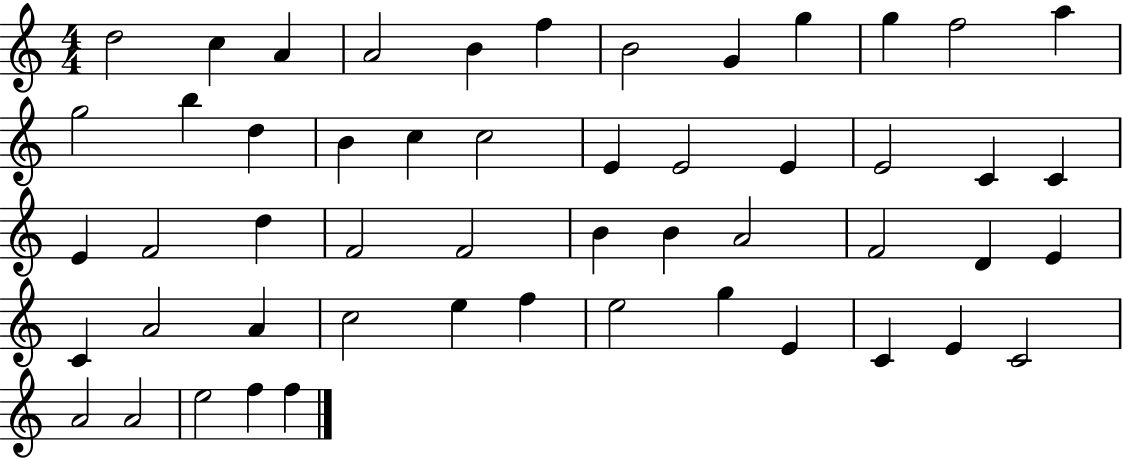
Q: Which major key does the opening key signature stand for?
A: C major